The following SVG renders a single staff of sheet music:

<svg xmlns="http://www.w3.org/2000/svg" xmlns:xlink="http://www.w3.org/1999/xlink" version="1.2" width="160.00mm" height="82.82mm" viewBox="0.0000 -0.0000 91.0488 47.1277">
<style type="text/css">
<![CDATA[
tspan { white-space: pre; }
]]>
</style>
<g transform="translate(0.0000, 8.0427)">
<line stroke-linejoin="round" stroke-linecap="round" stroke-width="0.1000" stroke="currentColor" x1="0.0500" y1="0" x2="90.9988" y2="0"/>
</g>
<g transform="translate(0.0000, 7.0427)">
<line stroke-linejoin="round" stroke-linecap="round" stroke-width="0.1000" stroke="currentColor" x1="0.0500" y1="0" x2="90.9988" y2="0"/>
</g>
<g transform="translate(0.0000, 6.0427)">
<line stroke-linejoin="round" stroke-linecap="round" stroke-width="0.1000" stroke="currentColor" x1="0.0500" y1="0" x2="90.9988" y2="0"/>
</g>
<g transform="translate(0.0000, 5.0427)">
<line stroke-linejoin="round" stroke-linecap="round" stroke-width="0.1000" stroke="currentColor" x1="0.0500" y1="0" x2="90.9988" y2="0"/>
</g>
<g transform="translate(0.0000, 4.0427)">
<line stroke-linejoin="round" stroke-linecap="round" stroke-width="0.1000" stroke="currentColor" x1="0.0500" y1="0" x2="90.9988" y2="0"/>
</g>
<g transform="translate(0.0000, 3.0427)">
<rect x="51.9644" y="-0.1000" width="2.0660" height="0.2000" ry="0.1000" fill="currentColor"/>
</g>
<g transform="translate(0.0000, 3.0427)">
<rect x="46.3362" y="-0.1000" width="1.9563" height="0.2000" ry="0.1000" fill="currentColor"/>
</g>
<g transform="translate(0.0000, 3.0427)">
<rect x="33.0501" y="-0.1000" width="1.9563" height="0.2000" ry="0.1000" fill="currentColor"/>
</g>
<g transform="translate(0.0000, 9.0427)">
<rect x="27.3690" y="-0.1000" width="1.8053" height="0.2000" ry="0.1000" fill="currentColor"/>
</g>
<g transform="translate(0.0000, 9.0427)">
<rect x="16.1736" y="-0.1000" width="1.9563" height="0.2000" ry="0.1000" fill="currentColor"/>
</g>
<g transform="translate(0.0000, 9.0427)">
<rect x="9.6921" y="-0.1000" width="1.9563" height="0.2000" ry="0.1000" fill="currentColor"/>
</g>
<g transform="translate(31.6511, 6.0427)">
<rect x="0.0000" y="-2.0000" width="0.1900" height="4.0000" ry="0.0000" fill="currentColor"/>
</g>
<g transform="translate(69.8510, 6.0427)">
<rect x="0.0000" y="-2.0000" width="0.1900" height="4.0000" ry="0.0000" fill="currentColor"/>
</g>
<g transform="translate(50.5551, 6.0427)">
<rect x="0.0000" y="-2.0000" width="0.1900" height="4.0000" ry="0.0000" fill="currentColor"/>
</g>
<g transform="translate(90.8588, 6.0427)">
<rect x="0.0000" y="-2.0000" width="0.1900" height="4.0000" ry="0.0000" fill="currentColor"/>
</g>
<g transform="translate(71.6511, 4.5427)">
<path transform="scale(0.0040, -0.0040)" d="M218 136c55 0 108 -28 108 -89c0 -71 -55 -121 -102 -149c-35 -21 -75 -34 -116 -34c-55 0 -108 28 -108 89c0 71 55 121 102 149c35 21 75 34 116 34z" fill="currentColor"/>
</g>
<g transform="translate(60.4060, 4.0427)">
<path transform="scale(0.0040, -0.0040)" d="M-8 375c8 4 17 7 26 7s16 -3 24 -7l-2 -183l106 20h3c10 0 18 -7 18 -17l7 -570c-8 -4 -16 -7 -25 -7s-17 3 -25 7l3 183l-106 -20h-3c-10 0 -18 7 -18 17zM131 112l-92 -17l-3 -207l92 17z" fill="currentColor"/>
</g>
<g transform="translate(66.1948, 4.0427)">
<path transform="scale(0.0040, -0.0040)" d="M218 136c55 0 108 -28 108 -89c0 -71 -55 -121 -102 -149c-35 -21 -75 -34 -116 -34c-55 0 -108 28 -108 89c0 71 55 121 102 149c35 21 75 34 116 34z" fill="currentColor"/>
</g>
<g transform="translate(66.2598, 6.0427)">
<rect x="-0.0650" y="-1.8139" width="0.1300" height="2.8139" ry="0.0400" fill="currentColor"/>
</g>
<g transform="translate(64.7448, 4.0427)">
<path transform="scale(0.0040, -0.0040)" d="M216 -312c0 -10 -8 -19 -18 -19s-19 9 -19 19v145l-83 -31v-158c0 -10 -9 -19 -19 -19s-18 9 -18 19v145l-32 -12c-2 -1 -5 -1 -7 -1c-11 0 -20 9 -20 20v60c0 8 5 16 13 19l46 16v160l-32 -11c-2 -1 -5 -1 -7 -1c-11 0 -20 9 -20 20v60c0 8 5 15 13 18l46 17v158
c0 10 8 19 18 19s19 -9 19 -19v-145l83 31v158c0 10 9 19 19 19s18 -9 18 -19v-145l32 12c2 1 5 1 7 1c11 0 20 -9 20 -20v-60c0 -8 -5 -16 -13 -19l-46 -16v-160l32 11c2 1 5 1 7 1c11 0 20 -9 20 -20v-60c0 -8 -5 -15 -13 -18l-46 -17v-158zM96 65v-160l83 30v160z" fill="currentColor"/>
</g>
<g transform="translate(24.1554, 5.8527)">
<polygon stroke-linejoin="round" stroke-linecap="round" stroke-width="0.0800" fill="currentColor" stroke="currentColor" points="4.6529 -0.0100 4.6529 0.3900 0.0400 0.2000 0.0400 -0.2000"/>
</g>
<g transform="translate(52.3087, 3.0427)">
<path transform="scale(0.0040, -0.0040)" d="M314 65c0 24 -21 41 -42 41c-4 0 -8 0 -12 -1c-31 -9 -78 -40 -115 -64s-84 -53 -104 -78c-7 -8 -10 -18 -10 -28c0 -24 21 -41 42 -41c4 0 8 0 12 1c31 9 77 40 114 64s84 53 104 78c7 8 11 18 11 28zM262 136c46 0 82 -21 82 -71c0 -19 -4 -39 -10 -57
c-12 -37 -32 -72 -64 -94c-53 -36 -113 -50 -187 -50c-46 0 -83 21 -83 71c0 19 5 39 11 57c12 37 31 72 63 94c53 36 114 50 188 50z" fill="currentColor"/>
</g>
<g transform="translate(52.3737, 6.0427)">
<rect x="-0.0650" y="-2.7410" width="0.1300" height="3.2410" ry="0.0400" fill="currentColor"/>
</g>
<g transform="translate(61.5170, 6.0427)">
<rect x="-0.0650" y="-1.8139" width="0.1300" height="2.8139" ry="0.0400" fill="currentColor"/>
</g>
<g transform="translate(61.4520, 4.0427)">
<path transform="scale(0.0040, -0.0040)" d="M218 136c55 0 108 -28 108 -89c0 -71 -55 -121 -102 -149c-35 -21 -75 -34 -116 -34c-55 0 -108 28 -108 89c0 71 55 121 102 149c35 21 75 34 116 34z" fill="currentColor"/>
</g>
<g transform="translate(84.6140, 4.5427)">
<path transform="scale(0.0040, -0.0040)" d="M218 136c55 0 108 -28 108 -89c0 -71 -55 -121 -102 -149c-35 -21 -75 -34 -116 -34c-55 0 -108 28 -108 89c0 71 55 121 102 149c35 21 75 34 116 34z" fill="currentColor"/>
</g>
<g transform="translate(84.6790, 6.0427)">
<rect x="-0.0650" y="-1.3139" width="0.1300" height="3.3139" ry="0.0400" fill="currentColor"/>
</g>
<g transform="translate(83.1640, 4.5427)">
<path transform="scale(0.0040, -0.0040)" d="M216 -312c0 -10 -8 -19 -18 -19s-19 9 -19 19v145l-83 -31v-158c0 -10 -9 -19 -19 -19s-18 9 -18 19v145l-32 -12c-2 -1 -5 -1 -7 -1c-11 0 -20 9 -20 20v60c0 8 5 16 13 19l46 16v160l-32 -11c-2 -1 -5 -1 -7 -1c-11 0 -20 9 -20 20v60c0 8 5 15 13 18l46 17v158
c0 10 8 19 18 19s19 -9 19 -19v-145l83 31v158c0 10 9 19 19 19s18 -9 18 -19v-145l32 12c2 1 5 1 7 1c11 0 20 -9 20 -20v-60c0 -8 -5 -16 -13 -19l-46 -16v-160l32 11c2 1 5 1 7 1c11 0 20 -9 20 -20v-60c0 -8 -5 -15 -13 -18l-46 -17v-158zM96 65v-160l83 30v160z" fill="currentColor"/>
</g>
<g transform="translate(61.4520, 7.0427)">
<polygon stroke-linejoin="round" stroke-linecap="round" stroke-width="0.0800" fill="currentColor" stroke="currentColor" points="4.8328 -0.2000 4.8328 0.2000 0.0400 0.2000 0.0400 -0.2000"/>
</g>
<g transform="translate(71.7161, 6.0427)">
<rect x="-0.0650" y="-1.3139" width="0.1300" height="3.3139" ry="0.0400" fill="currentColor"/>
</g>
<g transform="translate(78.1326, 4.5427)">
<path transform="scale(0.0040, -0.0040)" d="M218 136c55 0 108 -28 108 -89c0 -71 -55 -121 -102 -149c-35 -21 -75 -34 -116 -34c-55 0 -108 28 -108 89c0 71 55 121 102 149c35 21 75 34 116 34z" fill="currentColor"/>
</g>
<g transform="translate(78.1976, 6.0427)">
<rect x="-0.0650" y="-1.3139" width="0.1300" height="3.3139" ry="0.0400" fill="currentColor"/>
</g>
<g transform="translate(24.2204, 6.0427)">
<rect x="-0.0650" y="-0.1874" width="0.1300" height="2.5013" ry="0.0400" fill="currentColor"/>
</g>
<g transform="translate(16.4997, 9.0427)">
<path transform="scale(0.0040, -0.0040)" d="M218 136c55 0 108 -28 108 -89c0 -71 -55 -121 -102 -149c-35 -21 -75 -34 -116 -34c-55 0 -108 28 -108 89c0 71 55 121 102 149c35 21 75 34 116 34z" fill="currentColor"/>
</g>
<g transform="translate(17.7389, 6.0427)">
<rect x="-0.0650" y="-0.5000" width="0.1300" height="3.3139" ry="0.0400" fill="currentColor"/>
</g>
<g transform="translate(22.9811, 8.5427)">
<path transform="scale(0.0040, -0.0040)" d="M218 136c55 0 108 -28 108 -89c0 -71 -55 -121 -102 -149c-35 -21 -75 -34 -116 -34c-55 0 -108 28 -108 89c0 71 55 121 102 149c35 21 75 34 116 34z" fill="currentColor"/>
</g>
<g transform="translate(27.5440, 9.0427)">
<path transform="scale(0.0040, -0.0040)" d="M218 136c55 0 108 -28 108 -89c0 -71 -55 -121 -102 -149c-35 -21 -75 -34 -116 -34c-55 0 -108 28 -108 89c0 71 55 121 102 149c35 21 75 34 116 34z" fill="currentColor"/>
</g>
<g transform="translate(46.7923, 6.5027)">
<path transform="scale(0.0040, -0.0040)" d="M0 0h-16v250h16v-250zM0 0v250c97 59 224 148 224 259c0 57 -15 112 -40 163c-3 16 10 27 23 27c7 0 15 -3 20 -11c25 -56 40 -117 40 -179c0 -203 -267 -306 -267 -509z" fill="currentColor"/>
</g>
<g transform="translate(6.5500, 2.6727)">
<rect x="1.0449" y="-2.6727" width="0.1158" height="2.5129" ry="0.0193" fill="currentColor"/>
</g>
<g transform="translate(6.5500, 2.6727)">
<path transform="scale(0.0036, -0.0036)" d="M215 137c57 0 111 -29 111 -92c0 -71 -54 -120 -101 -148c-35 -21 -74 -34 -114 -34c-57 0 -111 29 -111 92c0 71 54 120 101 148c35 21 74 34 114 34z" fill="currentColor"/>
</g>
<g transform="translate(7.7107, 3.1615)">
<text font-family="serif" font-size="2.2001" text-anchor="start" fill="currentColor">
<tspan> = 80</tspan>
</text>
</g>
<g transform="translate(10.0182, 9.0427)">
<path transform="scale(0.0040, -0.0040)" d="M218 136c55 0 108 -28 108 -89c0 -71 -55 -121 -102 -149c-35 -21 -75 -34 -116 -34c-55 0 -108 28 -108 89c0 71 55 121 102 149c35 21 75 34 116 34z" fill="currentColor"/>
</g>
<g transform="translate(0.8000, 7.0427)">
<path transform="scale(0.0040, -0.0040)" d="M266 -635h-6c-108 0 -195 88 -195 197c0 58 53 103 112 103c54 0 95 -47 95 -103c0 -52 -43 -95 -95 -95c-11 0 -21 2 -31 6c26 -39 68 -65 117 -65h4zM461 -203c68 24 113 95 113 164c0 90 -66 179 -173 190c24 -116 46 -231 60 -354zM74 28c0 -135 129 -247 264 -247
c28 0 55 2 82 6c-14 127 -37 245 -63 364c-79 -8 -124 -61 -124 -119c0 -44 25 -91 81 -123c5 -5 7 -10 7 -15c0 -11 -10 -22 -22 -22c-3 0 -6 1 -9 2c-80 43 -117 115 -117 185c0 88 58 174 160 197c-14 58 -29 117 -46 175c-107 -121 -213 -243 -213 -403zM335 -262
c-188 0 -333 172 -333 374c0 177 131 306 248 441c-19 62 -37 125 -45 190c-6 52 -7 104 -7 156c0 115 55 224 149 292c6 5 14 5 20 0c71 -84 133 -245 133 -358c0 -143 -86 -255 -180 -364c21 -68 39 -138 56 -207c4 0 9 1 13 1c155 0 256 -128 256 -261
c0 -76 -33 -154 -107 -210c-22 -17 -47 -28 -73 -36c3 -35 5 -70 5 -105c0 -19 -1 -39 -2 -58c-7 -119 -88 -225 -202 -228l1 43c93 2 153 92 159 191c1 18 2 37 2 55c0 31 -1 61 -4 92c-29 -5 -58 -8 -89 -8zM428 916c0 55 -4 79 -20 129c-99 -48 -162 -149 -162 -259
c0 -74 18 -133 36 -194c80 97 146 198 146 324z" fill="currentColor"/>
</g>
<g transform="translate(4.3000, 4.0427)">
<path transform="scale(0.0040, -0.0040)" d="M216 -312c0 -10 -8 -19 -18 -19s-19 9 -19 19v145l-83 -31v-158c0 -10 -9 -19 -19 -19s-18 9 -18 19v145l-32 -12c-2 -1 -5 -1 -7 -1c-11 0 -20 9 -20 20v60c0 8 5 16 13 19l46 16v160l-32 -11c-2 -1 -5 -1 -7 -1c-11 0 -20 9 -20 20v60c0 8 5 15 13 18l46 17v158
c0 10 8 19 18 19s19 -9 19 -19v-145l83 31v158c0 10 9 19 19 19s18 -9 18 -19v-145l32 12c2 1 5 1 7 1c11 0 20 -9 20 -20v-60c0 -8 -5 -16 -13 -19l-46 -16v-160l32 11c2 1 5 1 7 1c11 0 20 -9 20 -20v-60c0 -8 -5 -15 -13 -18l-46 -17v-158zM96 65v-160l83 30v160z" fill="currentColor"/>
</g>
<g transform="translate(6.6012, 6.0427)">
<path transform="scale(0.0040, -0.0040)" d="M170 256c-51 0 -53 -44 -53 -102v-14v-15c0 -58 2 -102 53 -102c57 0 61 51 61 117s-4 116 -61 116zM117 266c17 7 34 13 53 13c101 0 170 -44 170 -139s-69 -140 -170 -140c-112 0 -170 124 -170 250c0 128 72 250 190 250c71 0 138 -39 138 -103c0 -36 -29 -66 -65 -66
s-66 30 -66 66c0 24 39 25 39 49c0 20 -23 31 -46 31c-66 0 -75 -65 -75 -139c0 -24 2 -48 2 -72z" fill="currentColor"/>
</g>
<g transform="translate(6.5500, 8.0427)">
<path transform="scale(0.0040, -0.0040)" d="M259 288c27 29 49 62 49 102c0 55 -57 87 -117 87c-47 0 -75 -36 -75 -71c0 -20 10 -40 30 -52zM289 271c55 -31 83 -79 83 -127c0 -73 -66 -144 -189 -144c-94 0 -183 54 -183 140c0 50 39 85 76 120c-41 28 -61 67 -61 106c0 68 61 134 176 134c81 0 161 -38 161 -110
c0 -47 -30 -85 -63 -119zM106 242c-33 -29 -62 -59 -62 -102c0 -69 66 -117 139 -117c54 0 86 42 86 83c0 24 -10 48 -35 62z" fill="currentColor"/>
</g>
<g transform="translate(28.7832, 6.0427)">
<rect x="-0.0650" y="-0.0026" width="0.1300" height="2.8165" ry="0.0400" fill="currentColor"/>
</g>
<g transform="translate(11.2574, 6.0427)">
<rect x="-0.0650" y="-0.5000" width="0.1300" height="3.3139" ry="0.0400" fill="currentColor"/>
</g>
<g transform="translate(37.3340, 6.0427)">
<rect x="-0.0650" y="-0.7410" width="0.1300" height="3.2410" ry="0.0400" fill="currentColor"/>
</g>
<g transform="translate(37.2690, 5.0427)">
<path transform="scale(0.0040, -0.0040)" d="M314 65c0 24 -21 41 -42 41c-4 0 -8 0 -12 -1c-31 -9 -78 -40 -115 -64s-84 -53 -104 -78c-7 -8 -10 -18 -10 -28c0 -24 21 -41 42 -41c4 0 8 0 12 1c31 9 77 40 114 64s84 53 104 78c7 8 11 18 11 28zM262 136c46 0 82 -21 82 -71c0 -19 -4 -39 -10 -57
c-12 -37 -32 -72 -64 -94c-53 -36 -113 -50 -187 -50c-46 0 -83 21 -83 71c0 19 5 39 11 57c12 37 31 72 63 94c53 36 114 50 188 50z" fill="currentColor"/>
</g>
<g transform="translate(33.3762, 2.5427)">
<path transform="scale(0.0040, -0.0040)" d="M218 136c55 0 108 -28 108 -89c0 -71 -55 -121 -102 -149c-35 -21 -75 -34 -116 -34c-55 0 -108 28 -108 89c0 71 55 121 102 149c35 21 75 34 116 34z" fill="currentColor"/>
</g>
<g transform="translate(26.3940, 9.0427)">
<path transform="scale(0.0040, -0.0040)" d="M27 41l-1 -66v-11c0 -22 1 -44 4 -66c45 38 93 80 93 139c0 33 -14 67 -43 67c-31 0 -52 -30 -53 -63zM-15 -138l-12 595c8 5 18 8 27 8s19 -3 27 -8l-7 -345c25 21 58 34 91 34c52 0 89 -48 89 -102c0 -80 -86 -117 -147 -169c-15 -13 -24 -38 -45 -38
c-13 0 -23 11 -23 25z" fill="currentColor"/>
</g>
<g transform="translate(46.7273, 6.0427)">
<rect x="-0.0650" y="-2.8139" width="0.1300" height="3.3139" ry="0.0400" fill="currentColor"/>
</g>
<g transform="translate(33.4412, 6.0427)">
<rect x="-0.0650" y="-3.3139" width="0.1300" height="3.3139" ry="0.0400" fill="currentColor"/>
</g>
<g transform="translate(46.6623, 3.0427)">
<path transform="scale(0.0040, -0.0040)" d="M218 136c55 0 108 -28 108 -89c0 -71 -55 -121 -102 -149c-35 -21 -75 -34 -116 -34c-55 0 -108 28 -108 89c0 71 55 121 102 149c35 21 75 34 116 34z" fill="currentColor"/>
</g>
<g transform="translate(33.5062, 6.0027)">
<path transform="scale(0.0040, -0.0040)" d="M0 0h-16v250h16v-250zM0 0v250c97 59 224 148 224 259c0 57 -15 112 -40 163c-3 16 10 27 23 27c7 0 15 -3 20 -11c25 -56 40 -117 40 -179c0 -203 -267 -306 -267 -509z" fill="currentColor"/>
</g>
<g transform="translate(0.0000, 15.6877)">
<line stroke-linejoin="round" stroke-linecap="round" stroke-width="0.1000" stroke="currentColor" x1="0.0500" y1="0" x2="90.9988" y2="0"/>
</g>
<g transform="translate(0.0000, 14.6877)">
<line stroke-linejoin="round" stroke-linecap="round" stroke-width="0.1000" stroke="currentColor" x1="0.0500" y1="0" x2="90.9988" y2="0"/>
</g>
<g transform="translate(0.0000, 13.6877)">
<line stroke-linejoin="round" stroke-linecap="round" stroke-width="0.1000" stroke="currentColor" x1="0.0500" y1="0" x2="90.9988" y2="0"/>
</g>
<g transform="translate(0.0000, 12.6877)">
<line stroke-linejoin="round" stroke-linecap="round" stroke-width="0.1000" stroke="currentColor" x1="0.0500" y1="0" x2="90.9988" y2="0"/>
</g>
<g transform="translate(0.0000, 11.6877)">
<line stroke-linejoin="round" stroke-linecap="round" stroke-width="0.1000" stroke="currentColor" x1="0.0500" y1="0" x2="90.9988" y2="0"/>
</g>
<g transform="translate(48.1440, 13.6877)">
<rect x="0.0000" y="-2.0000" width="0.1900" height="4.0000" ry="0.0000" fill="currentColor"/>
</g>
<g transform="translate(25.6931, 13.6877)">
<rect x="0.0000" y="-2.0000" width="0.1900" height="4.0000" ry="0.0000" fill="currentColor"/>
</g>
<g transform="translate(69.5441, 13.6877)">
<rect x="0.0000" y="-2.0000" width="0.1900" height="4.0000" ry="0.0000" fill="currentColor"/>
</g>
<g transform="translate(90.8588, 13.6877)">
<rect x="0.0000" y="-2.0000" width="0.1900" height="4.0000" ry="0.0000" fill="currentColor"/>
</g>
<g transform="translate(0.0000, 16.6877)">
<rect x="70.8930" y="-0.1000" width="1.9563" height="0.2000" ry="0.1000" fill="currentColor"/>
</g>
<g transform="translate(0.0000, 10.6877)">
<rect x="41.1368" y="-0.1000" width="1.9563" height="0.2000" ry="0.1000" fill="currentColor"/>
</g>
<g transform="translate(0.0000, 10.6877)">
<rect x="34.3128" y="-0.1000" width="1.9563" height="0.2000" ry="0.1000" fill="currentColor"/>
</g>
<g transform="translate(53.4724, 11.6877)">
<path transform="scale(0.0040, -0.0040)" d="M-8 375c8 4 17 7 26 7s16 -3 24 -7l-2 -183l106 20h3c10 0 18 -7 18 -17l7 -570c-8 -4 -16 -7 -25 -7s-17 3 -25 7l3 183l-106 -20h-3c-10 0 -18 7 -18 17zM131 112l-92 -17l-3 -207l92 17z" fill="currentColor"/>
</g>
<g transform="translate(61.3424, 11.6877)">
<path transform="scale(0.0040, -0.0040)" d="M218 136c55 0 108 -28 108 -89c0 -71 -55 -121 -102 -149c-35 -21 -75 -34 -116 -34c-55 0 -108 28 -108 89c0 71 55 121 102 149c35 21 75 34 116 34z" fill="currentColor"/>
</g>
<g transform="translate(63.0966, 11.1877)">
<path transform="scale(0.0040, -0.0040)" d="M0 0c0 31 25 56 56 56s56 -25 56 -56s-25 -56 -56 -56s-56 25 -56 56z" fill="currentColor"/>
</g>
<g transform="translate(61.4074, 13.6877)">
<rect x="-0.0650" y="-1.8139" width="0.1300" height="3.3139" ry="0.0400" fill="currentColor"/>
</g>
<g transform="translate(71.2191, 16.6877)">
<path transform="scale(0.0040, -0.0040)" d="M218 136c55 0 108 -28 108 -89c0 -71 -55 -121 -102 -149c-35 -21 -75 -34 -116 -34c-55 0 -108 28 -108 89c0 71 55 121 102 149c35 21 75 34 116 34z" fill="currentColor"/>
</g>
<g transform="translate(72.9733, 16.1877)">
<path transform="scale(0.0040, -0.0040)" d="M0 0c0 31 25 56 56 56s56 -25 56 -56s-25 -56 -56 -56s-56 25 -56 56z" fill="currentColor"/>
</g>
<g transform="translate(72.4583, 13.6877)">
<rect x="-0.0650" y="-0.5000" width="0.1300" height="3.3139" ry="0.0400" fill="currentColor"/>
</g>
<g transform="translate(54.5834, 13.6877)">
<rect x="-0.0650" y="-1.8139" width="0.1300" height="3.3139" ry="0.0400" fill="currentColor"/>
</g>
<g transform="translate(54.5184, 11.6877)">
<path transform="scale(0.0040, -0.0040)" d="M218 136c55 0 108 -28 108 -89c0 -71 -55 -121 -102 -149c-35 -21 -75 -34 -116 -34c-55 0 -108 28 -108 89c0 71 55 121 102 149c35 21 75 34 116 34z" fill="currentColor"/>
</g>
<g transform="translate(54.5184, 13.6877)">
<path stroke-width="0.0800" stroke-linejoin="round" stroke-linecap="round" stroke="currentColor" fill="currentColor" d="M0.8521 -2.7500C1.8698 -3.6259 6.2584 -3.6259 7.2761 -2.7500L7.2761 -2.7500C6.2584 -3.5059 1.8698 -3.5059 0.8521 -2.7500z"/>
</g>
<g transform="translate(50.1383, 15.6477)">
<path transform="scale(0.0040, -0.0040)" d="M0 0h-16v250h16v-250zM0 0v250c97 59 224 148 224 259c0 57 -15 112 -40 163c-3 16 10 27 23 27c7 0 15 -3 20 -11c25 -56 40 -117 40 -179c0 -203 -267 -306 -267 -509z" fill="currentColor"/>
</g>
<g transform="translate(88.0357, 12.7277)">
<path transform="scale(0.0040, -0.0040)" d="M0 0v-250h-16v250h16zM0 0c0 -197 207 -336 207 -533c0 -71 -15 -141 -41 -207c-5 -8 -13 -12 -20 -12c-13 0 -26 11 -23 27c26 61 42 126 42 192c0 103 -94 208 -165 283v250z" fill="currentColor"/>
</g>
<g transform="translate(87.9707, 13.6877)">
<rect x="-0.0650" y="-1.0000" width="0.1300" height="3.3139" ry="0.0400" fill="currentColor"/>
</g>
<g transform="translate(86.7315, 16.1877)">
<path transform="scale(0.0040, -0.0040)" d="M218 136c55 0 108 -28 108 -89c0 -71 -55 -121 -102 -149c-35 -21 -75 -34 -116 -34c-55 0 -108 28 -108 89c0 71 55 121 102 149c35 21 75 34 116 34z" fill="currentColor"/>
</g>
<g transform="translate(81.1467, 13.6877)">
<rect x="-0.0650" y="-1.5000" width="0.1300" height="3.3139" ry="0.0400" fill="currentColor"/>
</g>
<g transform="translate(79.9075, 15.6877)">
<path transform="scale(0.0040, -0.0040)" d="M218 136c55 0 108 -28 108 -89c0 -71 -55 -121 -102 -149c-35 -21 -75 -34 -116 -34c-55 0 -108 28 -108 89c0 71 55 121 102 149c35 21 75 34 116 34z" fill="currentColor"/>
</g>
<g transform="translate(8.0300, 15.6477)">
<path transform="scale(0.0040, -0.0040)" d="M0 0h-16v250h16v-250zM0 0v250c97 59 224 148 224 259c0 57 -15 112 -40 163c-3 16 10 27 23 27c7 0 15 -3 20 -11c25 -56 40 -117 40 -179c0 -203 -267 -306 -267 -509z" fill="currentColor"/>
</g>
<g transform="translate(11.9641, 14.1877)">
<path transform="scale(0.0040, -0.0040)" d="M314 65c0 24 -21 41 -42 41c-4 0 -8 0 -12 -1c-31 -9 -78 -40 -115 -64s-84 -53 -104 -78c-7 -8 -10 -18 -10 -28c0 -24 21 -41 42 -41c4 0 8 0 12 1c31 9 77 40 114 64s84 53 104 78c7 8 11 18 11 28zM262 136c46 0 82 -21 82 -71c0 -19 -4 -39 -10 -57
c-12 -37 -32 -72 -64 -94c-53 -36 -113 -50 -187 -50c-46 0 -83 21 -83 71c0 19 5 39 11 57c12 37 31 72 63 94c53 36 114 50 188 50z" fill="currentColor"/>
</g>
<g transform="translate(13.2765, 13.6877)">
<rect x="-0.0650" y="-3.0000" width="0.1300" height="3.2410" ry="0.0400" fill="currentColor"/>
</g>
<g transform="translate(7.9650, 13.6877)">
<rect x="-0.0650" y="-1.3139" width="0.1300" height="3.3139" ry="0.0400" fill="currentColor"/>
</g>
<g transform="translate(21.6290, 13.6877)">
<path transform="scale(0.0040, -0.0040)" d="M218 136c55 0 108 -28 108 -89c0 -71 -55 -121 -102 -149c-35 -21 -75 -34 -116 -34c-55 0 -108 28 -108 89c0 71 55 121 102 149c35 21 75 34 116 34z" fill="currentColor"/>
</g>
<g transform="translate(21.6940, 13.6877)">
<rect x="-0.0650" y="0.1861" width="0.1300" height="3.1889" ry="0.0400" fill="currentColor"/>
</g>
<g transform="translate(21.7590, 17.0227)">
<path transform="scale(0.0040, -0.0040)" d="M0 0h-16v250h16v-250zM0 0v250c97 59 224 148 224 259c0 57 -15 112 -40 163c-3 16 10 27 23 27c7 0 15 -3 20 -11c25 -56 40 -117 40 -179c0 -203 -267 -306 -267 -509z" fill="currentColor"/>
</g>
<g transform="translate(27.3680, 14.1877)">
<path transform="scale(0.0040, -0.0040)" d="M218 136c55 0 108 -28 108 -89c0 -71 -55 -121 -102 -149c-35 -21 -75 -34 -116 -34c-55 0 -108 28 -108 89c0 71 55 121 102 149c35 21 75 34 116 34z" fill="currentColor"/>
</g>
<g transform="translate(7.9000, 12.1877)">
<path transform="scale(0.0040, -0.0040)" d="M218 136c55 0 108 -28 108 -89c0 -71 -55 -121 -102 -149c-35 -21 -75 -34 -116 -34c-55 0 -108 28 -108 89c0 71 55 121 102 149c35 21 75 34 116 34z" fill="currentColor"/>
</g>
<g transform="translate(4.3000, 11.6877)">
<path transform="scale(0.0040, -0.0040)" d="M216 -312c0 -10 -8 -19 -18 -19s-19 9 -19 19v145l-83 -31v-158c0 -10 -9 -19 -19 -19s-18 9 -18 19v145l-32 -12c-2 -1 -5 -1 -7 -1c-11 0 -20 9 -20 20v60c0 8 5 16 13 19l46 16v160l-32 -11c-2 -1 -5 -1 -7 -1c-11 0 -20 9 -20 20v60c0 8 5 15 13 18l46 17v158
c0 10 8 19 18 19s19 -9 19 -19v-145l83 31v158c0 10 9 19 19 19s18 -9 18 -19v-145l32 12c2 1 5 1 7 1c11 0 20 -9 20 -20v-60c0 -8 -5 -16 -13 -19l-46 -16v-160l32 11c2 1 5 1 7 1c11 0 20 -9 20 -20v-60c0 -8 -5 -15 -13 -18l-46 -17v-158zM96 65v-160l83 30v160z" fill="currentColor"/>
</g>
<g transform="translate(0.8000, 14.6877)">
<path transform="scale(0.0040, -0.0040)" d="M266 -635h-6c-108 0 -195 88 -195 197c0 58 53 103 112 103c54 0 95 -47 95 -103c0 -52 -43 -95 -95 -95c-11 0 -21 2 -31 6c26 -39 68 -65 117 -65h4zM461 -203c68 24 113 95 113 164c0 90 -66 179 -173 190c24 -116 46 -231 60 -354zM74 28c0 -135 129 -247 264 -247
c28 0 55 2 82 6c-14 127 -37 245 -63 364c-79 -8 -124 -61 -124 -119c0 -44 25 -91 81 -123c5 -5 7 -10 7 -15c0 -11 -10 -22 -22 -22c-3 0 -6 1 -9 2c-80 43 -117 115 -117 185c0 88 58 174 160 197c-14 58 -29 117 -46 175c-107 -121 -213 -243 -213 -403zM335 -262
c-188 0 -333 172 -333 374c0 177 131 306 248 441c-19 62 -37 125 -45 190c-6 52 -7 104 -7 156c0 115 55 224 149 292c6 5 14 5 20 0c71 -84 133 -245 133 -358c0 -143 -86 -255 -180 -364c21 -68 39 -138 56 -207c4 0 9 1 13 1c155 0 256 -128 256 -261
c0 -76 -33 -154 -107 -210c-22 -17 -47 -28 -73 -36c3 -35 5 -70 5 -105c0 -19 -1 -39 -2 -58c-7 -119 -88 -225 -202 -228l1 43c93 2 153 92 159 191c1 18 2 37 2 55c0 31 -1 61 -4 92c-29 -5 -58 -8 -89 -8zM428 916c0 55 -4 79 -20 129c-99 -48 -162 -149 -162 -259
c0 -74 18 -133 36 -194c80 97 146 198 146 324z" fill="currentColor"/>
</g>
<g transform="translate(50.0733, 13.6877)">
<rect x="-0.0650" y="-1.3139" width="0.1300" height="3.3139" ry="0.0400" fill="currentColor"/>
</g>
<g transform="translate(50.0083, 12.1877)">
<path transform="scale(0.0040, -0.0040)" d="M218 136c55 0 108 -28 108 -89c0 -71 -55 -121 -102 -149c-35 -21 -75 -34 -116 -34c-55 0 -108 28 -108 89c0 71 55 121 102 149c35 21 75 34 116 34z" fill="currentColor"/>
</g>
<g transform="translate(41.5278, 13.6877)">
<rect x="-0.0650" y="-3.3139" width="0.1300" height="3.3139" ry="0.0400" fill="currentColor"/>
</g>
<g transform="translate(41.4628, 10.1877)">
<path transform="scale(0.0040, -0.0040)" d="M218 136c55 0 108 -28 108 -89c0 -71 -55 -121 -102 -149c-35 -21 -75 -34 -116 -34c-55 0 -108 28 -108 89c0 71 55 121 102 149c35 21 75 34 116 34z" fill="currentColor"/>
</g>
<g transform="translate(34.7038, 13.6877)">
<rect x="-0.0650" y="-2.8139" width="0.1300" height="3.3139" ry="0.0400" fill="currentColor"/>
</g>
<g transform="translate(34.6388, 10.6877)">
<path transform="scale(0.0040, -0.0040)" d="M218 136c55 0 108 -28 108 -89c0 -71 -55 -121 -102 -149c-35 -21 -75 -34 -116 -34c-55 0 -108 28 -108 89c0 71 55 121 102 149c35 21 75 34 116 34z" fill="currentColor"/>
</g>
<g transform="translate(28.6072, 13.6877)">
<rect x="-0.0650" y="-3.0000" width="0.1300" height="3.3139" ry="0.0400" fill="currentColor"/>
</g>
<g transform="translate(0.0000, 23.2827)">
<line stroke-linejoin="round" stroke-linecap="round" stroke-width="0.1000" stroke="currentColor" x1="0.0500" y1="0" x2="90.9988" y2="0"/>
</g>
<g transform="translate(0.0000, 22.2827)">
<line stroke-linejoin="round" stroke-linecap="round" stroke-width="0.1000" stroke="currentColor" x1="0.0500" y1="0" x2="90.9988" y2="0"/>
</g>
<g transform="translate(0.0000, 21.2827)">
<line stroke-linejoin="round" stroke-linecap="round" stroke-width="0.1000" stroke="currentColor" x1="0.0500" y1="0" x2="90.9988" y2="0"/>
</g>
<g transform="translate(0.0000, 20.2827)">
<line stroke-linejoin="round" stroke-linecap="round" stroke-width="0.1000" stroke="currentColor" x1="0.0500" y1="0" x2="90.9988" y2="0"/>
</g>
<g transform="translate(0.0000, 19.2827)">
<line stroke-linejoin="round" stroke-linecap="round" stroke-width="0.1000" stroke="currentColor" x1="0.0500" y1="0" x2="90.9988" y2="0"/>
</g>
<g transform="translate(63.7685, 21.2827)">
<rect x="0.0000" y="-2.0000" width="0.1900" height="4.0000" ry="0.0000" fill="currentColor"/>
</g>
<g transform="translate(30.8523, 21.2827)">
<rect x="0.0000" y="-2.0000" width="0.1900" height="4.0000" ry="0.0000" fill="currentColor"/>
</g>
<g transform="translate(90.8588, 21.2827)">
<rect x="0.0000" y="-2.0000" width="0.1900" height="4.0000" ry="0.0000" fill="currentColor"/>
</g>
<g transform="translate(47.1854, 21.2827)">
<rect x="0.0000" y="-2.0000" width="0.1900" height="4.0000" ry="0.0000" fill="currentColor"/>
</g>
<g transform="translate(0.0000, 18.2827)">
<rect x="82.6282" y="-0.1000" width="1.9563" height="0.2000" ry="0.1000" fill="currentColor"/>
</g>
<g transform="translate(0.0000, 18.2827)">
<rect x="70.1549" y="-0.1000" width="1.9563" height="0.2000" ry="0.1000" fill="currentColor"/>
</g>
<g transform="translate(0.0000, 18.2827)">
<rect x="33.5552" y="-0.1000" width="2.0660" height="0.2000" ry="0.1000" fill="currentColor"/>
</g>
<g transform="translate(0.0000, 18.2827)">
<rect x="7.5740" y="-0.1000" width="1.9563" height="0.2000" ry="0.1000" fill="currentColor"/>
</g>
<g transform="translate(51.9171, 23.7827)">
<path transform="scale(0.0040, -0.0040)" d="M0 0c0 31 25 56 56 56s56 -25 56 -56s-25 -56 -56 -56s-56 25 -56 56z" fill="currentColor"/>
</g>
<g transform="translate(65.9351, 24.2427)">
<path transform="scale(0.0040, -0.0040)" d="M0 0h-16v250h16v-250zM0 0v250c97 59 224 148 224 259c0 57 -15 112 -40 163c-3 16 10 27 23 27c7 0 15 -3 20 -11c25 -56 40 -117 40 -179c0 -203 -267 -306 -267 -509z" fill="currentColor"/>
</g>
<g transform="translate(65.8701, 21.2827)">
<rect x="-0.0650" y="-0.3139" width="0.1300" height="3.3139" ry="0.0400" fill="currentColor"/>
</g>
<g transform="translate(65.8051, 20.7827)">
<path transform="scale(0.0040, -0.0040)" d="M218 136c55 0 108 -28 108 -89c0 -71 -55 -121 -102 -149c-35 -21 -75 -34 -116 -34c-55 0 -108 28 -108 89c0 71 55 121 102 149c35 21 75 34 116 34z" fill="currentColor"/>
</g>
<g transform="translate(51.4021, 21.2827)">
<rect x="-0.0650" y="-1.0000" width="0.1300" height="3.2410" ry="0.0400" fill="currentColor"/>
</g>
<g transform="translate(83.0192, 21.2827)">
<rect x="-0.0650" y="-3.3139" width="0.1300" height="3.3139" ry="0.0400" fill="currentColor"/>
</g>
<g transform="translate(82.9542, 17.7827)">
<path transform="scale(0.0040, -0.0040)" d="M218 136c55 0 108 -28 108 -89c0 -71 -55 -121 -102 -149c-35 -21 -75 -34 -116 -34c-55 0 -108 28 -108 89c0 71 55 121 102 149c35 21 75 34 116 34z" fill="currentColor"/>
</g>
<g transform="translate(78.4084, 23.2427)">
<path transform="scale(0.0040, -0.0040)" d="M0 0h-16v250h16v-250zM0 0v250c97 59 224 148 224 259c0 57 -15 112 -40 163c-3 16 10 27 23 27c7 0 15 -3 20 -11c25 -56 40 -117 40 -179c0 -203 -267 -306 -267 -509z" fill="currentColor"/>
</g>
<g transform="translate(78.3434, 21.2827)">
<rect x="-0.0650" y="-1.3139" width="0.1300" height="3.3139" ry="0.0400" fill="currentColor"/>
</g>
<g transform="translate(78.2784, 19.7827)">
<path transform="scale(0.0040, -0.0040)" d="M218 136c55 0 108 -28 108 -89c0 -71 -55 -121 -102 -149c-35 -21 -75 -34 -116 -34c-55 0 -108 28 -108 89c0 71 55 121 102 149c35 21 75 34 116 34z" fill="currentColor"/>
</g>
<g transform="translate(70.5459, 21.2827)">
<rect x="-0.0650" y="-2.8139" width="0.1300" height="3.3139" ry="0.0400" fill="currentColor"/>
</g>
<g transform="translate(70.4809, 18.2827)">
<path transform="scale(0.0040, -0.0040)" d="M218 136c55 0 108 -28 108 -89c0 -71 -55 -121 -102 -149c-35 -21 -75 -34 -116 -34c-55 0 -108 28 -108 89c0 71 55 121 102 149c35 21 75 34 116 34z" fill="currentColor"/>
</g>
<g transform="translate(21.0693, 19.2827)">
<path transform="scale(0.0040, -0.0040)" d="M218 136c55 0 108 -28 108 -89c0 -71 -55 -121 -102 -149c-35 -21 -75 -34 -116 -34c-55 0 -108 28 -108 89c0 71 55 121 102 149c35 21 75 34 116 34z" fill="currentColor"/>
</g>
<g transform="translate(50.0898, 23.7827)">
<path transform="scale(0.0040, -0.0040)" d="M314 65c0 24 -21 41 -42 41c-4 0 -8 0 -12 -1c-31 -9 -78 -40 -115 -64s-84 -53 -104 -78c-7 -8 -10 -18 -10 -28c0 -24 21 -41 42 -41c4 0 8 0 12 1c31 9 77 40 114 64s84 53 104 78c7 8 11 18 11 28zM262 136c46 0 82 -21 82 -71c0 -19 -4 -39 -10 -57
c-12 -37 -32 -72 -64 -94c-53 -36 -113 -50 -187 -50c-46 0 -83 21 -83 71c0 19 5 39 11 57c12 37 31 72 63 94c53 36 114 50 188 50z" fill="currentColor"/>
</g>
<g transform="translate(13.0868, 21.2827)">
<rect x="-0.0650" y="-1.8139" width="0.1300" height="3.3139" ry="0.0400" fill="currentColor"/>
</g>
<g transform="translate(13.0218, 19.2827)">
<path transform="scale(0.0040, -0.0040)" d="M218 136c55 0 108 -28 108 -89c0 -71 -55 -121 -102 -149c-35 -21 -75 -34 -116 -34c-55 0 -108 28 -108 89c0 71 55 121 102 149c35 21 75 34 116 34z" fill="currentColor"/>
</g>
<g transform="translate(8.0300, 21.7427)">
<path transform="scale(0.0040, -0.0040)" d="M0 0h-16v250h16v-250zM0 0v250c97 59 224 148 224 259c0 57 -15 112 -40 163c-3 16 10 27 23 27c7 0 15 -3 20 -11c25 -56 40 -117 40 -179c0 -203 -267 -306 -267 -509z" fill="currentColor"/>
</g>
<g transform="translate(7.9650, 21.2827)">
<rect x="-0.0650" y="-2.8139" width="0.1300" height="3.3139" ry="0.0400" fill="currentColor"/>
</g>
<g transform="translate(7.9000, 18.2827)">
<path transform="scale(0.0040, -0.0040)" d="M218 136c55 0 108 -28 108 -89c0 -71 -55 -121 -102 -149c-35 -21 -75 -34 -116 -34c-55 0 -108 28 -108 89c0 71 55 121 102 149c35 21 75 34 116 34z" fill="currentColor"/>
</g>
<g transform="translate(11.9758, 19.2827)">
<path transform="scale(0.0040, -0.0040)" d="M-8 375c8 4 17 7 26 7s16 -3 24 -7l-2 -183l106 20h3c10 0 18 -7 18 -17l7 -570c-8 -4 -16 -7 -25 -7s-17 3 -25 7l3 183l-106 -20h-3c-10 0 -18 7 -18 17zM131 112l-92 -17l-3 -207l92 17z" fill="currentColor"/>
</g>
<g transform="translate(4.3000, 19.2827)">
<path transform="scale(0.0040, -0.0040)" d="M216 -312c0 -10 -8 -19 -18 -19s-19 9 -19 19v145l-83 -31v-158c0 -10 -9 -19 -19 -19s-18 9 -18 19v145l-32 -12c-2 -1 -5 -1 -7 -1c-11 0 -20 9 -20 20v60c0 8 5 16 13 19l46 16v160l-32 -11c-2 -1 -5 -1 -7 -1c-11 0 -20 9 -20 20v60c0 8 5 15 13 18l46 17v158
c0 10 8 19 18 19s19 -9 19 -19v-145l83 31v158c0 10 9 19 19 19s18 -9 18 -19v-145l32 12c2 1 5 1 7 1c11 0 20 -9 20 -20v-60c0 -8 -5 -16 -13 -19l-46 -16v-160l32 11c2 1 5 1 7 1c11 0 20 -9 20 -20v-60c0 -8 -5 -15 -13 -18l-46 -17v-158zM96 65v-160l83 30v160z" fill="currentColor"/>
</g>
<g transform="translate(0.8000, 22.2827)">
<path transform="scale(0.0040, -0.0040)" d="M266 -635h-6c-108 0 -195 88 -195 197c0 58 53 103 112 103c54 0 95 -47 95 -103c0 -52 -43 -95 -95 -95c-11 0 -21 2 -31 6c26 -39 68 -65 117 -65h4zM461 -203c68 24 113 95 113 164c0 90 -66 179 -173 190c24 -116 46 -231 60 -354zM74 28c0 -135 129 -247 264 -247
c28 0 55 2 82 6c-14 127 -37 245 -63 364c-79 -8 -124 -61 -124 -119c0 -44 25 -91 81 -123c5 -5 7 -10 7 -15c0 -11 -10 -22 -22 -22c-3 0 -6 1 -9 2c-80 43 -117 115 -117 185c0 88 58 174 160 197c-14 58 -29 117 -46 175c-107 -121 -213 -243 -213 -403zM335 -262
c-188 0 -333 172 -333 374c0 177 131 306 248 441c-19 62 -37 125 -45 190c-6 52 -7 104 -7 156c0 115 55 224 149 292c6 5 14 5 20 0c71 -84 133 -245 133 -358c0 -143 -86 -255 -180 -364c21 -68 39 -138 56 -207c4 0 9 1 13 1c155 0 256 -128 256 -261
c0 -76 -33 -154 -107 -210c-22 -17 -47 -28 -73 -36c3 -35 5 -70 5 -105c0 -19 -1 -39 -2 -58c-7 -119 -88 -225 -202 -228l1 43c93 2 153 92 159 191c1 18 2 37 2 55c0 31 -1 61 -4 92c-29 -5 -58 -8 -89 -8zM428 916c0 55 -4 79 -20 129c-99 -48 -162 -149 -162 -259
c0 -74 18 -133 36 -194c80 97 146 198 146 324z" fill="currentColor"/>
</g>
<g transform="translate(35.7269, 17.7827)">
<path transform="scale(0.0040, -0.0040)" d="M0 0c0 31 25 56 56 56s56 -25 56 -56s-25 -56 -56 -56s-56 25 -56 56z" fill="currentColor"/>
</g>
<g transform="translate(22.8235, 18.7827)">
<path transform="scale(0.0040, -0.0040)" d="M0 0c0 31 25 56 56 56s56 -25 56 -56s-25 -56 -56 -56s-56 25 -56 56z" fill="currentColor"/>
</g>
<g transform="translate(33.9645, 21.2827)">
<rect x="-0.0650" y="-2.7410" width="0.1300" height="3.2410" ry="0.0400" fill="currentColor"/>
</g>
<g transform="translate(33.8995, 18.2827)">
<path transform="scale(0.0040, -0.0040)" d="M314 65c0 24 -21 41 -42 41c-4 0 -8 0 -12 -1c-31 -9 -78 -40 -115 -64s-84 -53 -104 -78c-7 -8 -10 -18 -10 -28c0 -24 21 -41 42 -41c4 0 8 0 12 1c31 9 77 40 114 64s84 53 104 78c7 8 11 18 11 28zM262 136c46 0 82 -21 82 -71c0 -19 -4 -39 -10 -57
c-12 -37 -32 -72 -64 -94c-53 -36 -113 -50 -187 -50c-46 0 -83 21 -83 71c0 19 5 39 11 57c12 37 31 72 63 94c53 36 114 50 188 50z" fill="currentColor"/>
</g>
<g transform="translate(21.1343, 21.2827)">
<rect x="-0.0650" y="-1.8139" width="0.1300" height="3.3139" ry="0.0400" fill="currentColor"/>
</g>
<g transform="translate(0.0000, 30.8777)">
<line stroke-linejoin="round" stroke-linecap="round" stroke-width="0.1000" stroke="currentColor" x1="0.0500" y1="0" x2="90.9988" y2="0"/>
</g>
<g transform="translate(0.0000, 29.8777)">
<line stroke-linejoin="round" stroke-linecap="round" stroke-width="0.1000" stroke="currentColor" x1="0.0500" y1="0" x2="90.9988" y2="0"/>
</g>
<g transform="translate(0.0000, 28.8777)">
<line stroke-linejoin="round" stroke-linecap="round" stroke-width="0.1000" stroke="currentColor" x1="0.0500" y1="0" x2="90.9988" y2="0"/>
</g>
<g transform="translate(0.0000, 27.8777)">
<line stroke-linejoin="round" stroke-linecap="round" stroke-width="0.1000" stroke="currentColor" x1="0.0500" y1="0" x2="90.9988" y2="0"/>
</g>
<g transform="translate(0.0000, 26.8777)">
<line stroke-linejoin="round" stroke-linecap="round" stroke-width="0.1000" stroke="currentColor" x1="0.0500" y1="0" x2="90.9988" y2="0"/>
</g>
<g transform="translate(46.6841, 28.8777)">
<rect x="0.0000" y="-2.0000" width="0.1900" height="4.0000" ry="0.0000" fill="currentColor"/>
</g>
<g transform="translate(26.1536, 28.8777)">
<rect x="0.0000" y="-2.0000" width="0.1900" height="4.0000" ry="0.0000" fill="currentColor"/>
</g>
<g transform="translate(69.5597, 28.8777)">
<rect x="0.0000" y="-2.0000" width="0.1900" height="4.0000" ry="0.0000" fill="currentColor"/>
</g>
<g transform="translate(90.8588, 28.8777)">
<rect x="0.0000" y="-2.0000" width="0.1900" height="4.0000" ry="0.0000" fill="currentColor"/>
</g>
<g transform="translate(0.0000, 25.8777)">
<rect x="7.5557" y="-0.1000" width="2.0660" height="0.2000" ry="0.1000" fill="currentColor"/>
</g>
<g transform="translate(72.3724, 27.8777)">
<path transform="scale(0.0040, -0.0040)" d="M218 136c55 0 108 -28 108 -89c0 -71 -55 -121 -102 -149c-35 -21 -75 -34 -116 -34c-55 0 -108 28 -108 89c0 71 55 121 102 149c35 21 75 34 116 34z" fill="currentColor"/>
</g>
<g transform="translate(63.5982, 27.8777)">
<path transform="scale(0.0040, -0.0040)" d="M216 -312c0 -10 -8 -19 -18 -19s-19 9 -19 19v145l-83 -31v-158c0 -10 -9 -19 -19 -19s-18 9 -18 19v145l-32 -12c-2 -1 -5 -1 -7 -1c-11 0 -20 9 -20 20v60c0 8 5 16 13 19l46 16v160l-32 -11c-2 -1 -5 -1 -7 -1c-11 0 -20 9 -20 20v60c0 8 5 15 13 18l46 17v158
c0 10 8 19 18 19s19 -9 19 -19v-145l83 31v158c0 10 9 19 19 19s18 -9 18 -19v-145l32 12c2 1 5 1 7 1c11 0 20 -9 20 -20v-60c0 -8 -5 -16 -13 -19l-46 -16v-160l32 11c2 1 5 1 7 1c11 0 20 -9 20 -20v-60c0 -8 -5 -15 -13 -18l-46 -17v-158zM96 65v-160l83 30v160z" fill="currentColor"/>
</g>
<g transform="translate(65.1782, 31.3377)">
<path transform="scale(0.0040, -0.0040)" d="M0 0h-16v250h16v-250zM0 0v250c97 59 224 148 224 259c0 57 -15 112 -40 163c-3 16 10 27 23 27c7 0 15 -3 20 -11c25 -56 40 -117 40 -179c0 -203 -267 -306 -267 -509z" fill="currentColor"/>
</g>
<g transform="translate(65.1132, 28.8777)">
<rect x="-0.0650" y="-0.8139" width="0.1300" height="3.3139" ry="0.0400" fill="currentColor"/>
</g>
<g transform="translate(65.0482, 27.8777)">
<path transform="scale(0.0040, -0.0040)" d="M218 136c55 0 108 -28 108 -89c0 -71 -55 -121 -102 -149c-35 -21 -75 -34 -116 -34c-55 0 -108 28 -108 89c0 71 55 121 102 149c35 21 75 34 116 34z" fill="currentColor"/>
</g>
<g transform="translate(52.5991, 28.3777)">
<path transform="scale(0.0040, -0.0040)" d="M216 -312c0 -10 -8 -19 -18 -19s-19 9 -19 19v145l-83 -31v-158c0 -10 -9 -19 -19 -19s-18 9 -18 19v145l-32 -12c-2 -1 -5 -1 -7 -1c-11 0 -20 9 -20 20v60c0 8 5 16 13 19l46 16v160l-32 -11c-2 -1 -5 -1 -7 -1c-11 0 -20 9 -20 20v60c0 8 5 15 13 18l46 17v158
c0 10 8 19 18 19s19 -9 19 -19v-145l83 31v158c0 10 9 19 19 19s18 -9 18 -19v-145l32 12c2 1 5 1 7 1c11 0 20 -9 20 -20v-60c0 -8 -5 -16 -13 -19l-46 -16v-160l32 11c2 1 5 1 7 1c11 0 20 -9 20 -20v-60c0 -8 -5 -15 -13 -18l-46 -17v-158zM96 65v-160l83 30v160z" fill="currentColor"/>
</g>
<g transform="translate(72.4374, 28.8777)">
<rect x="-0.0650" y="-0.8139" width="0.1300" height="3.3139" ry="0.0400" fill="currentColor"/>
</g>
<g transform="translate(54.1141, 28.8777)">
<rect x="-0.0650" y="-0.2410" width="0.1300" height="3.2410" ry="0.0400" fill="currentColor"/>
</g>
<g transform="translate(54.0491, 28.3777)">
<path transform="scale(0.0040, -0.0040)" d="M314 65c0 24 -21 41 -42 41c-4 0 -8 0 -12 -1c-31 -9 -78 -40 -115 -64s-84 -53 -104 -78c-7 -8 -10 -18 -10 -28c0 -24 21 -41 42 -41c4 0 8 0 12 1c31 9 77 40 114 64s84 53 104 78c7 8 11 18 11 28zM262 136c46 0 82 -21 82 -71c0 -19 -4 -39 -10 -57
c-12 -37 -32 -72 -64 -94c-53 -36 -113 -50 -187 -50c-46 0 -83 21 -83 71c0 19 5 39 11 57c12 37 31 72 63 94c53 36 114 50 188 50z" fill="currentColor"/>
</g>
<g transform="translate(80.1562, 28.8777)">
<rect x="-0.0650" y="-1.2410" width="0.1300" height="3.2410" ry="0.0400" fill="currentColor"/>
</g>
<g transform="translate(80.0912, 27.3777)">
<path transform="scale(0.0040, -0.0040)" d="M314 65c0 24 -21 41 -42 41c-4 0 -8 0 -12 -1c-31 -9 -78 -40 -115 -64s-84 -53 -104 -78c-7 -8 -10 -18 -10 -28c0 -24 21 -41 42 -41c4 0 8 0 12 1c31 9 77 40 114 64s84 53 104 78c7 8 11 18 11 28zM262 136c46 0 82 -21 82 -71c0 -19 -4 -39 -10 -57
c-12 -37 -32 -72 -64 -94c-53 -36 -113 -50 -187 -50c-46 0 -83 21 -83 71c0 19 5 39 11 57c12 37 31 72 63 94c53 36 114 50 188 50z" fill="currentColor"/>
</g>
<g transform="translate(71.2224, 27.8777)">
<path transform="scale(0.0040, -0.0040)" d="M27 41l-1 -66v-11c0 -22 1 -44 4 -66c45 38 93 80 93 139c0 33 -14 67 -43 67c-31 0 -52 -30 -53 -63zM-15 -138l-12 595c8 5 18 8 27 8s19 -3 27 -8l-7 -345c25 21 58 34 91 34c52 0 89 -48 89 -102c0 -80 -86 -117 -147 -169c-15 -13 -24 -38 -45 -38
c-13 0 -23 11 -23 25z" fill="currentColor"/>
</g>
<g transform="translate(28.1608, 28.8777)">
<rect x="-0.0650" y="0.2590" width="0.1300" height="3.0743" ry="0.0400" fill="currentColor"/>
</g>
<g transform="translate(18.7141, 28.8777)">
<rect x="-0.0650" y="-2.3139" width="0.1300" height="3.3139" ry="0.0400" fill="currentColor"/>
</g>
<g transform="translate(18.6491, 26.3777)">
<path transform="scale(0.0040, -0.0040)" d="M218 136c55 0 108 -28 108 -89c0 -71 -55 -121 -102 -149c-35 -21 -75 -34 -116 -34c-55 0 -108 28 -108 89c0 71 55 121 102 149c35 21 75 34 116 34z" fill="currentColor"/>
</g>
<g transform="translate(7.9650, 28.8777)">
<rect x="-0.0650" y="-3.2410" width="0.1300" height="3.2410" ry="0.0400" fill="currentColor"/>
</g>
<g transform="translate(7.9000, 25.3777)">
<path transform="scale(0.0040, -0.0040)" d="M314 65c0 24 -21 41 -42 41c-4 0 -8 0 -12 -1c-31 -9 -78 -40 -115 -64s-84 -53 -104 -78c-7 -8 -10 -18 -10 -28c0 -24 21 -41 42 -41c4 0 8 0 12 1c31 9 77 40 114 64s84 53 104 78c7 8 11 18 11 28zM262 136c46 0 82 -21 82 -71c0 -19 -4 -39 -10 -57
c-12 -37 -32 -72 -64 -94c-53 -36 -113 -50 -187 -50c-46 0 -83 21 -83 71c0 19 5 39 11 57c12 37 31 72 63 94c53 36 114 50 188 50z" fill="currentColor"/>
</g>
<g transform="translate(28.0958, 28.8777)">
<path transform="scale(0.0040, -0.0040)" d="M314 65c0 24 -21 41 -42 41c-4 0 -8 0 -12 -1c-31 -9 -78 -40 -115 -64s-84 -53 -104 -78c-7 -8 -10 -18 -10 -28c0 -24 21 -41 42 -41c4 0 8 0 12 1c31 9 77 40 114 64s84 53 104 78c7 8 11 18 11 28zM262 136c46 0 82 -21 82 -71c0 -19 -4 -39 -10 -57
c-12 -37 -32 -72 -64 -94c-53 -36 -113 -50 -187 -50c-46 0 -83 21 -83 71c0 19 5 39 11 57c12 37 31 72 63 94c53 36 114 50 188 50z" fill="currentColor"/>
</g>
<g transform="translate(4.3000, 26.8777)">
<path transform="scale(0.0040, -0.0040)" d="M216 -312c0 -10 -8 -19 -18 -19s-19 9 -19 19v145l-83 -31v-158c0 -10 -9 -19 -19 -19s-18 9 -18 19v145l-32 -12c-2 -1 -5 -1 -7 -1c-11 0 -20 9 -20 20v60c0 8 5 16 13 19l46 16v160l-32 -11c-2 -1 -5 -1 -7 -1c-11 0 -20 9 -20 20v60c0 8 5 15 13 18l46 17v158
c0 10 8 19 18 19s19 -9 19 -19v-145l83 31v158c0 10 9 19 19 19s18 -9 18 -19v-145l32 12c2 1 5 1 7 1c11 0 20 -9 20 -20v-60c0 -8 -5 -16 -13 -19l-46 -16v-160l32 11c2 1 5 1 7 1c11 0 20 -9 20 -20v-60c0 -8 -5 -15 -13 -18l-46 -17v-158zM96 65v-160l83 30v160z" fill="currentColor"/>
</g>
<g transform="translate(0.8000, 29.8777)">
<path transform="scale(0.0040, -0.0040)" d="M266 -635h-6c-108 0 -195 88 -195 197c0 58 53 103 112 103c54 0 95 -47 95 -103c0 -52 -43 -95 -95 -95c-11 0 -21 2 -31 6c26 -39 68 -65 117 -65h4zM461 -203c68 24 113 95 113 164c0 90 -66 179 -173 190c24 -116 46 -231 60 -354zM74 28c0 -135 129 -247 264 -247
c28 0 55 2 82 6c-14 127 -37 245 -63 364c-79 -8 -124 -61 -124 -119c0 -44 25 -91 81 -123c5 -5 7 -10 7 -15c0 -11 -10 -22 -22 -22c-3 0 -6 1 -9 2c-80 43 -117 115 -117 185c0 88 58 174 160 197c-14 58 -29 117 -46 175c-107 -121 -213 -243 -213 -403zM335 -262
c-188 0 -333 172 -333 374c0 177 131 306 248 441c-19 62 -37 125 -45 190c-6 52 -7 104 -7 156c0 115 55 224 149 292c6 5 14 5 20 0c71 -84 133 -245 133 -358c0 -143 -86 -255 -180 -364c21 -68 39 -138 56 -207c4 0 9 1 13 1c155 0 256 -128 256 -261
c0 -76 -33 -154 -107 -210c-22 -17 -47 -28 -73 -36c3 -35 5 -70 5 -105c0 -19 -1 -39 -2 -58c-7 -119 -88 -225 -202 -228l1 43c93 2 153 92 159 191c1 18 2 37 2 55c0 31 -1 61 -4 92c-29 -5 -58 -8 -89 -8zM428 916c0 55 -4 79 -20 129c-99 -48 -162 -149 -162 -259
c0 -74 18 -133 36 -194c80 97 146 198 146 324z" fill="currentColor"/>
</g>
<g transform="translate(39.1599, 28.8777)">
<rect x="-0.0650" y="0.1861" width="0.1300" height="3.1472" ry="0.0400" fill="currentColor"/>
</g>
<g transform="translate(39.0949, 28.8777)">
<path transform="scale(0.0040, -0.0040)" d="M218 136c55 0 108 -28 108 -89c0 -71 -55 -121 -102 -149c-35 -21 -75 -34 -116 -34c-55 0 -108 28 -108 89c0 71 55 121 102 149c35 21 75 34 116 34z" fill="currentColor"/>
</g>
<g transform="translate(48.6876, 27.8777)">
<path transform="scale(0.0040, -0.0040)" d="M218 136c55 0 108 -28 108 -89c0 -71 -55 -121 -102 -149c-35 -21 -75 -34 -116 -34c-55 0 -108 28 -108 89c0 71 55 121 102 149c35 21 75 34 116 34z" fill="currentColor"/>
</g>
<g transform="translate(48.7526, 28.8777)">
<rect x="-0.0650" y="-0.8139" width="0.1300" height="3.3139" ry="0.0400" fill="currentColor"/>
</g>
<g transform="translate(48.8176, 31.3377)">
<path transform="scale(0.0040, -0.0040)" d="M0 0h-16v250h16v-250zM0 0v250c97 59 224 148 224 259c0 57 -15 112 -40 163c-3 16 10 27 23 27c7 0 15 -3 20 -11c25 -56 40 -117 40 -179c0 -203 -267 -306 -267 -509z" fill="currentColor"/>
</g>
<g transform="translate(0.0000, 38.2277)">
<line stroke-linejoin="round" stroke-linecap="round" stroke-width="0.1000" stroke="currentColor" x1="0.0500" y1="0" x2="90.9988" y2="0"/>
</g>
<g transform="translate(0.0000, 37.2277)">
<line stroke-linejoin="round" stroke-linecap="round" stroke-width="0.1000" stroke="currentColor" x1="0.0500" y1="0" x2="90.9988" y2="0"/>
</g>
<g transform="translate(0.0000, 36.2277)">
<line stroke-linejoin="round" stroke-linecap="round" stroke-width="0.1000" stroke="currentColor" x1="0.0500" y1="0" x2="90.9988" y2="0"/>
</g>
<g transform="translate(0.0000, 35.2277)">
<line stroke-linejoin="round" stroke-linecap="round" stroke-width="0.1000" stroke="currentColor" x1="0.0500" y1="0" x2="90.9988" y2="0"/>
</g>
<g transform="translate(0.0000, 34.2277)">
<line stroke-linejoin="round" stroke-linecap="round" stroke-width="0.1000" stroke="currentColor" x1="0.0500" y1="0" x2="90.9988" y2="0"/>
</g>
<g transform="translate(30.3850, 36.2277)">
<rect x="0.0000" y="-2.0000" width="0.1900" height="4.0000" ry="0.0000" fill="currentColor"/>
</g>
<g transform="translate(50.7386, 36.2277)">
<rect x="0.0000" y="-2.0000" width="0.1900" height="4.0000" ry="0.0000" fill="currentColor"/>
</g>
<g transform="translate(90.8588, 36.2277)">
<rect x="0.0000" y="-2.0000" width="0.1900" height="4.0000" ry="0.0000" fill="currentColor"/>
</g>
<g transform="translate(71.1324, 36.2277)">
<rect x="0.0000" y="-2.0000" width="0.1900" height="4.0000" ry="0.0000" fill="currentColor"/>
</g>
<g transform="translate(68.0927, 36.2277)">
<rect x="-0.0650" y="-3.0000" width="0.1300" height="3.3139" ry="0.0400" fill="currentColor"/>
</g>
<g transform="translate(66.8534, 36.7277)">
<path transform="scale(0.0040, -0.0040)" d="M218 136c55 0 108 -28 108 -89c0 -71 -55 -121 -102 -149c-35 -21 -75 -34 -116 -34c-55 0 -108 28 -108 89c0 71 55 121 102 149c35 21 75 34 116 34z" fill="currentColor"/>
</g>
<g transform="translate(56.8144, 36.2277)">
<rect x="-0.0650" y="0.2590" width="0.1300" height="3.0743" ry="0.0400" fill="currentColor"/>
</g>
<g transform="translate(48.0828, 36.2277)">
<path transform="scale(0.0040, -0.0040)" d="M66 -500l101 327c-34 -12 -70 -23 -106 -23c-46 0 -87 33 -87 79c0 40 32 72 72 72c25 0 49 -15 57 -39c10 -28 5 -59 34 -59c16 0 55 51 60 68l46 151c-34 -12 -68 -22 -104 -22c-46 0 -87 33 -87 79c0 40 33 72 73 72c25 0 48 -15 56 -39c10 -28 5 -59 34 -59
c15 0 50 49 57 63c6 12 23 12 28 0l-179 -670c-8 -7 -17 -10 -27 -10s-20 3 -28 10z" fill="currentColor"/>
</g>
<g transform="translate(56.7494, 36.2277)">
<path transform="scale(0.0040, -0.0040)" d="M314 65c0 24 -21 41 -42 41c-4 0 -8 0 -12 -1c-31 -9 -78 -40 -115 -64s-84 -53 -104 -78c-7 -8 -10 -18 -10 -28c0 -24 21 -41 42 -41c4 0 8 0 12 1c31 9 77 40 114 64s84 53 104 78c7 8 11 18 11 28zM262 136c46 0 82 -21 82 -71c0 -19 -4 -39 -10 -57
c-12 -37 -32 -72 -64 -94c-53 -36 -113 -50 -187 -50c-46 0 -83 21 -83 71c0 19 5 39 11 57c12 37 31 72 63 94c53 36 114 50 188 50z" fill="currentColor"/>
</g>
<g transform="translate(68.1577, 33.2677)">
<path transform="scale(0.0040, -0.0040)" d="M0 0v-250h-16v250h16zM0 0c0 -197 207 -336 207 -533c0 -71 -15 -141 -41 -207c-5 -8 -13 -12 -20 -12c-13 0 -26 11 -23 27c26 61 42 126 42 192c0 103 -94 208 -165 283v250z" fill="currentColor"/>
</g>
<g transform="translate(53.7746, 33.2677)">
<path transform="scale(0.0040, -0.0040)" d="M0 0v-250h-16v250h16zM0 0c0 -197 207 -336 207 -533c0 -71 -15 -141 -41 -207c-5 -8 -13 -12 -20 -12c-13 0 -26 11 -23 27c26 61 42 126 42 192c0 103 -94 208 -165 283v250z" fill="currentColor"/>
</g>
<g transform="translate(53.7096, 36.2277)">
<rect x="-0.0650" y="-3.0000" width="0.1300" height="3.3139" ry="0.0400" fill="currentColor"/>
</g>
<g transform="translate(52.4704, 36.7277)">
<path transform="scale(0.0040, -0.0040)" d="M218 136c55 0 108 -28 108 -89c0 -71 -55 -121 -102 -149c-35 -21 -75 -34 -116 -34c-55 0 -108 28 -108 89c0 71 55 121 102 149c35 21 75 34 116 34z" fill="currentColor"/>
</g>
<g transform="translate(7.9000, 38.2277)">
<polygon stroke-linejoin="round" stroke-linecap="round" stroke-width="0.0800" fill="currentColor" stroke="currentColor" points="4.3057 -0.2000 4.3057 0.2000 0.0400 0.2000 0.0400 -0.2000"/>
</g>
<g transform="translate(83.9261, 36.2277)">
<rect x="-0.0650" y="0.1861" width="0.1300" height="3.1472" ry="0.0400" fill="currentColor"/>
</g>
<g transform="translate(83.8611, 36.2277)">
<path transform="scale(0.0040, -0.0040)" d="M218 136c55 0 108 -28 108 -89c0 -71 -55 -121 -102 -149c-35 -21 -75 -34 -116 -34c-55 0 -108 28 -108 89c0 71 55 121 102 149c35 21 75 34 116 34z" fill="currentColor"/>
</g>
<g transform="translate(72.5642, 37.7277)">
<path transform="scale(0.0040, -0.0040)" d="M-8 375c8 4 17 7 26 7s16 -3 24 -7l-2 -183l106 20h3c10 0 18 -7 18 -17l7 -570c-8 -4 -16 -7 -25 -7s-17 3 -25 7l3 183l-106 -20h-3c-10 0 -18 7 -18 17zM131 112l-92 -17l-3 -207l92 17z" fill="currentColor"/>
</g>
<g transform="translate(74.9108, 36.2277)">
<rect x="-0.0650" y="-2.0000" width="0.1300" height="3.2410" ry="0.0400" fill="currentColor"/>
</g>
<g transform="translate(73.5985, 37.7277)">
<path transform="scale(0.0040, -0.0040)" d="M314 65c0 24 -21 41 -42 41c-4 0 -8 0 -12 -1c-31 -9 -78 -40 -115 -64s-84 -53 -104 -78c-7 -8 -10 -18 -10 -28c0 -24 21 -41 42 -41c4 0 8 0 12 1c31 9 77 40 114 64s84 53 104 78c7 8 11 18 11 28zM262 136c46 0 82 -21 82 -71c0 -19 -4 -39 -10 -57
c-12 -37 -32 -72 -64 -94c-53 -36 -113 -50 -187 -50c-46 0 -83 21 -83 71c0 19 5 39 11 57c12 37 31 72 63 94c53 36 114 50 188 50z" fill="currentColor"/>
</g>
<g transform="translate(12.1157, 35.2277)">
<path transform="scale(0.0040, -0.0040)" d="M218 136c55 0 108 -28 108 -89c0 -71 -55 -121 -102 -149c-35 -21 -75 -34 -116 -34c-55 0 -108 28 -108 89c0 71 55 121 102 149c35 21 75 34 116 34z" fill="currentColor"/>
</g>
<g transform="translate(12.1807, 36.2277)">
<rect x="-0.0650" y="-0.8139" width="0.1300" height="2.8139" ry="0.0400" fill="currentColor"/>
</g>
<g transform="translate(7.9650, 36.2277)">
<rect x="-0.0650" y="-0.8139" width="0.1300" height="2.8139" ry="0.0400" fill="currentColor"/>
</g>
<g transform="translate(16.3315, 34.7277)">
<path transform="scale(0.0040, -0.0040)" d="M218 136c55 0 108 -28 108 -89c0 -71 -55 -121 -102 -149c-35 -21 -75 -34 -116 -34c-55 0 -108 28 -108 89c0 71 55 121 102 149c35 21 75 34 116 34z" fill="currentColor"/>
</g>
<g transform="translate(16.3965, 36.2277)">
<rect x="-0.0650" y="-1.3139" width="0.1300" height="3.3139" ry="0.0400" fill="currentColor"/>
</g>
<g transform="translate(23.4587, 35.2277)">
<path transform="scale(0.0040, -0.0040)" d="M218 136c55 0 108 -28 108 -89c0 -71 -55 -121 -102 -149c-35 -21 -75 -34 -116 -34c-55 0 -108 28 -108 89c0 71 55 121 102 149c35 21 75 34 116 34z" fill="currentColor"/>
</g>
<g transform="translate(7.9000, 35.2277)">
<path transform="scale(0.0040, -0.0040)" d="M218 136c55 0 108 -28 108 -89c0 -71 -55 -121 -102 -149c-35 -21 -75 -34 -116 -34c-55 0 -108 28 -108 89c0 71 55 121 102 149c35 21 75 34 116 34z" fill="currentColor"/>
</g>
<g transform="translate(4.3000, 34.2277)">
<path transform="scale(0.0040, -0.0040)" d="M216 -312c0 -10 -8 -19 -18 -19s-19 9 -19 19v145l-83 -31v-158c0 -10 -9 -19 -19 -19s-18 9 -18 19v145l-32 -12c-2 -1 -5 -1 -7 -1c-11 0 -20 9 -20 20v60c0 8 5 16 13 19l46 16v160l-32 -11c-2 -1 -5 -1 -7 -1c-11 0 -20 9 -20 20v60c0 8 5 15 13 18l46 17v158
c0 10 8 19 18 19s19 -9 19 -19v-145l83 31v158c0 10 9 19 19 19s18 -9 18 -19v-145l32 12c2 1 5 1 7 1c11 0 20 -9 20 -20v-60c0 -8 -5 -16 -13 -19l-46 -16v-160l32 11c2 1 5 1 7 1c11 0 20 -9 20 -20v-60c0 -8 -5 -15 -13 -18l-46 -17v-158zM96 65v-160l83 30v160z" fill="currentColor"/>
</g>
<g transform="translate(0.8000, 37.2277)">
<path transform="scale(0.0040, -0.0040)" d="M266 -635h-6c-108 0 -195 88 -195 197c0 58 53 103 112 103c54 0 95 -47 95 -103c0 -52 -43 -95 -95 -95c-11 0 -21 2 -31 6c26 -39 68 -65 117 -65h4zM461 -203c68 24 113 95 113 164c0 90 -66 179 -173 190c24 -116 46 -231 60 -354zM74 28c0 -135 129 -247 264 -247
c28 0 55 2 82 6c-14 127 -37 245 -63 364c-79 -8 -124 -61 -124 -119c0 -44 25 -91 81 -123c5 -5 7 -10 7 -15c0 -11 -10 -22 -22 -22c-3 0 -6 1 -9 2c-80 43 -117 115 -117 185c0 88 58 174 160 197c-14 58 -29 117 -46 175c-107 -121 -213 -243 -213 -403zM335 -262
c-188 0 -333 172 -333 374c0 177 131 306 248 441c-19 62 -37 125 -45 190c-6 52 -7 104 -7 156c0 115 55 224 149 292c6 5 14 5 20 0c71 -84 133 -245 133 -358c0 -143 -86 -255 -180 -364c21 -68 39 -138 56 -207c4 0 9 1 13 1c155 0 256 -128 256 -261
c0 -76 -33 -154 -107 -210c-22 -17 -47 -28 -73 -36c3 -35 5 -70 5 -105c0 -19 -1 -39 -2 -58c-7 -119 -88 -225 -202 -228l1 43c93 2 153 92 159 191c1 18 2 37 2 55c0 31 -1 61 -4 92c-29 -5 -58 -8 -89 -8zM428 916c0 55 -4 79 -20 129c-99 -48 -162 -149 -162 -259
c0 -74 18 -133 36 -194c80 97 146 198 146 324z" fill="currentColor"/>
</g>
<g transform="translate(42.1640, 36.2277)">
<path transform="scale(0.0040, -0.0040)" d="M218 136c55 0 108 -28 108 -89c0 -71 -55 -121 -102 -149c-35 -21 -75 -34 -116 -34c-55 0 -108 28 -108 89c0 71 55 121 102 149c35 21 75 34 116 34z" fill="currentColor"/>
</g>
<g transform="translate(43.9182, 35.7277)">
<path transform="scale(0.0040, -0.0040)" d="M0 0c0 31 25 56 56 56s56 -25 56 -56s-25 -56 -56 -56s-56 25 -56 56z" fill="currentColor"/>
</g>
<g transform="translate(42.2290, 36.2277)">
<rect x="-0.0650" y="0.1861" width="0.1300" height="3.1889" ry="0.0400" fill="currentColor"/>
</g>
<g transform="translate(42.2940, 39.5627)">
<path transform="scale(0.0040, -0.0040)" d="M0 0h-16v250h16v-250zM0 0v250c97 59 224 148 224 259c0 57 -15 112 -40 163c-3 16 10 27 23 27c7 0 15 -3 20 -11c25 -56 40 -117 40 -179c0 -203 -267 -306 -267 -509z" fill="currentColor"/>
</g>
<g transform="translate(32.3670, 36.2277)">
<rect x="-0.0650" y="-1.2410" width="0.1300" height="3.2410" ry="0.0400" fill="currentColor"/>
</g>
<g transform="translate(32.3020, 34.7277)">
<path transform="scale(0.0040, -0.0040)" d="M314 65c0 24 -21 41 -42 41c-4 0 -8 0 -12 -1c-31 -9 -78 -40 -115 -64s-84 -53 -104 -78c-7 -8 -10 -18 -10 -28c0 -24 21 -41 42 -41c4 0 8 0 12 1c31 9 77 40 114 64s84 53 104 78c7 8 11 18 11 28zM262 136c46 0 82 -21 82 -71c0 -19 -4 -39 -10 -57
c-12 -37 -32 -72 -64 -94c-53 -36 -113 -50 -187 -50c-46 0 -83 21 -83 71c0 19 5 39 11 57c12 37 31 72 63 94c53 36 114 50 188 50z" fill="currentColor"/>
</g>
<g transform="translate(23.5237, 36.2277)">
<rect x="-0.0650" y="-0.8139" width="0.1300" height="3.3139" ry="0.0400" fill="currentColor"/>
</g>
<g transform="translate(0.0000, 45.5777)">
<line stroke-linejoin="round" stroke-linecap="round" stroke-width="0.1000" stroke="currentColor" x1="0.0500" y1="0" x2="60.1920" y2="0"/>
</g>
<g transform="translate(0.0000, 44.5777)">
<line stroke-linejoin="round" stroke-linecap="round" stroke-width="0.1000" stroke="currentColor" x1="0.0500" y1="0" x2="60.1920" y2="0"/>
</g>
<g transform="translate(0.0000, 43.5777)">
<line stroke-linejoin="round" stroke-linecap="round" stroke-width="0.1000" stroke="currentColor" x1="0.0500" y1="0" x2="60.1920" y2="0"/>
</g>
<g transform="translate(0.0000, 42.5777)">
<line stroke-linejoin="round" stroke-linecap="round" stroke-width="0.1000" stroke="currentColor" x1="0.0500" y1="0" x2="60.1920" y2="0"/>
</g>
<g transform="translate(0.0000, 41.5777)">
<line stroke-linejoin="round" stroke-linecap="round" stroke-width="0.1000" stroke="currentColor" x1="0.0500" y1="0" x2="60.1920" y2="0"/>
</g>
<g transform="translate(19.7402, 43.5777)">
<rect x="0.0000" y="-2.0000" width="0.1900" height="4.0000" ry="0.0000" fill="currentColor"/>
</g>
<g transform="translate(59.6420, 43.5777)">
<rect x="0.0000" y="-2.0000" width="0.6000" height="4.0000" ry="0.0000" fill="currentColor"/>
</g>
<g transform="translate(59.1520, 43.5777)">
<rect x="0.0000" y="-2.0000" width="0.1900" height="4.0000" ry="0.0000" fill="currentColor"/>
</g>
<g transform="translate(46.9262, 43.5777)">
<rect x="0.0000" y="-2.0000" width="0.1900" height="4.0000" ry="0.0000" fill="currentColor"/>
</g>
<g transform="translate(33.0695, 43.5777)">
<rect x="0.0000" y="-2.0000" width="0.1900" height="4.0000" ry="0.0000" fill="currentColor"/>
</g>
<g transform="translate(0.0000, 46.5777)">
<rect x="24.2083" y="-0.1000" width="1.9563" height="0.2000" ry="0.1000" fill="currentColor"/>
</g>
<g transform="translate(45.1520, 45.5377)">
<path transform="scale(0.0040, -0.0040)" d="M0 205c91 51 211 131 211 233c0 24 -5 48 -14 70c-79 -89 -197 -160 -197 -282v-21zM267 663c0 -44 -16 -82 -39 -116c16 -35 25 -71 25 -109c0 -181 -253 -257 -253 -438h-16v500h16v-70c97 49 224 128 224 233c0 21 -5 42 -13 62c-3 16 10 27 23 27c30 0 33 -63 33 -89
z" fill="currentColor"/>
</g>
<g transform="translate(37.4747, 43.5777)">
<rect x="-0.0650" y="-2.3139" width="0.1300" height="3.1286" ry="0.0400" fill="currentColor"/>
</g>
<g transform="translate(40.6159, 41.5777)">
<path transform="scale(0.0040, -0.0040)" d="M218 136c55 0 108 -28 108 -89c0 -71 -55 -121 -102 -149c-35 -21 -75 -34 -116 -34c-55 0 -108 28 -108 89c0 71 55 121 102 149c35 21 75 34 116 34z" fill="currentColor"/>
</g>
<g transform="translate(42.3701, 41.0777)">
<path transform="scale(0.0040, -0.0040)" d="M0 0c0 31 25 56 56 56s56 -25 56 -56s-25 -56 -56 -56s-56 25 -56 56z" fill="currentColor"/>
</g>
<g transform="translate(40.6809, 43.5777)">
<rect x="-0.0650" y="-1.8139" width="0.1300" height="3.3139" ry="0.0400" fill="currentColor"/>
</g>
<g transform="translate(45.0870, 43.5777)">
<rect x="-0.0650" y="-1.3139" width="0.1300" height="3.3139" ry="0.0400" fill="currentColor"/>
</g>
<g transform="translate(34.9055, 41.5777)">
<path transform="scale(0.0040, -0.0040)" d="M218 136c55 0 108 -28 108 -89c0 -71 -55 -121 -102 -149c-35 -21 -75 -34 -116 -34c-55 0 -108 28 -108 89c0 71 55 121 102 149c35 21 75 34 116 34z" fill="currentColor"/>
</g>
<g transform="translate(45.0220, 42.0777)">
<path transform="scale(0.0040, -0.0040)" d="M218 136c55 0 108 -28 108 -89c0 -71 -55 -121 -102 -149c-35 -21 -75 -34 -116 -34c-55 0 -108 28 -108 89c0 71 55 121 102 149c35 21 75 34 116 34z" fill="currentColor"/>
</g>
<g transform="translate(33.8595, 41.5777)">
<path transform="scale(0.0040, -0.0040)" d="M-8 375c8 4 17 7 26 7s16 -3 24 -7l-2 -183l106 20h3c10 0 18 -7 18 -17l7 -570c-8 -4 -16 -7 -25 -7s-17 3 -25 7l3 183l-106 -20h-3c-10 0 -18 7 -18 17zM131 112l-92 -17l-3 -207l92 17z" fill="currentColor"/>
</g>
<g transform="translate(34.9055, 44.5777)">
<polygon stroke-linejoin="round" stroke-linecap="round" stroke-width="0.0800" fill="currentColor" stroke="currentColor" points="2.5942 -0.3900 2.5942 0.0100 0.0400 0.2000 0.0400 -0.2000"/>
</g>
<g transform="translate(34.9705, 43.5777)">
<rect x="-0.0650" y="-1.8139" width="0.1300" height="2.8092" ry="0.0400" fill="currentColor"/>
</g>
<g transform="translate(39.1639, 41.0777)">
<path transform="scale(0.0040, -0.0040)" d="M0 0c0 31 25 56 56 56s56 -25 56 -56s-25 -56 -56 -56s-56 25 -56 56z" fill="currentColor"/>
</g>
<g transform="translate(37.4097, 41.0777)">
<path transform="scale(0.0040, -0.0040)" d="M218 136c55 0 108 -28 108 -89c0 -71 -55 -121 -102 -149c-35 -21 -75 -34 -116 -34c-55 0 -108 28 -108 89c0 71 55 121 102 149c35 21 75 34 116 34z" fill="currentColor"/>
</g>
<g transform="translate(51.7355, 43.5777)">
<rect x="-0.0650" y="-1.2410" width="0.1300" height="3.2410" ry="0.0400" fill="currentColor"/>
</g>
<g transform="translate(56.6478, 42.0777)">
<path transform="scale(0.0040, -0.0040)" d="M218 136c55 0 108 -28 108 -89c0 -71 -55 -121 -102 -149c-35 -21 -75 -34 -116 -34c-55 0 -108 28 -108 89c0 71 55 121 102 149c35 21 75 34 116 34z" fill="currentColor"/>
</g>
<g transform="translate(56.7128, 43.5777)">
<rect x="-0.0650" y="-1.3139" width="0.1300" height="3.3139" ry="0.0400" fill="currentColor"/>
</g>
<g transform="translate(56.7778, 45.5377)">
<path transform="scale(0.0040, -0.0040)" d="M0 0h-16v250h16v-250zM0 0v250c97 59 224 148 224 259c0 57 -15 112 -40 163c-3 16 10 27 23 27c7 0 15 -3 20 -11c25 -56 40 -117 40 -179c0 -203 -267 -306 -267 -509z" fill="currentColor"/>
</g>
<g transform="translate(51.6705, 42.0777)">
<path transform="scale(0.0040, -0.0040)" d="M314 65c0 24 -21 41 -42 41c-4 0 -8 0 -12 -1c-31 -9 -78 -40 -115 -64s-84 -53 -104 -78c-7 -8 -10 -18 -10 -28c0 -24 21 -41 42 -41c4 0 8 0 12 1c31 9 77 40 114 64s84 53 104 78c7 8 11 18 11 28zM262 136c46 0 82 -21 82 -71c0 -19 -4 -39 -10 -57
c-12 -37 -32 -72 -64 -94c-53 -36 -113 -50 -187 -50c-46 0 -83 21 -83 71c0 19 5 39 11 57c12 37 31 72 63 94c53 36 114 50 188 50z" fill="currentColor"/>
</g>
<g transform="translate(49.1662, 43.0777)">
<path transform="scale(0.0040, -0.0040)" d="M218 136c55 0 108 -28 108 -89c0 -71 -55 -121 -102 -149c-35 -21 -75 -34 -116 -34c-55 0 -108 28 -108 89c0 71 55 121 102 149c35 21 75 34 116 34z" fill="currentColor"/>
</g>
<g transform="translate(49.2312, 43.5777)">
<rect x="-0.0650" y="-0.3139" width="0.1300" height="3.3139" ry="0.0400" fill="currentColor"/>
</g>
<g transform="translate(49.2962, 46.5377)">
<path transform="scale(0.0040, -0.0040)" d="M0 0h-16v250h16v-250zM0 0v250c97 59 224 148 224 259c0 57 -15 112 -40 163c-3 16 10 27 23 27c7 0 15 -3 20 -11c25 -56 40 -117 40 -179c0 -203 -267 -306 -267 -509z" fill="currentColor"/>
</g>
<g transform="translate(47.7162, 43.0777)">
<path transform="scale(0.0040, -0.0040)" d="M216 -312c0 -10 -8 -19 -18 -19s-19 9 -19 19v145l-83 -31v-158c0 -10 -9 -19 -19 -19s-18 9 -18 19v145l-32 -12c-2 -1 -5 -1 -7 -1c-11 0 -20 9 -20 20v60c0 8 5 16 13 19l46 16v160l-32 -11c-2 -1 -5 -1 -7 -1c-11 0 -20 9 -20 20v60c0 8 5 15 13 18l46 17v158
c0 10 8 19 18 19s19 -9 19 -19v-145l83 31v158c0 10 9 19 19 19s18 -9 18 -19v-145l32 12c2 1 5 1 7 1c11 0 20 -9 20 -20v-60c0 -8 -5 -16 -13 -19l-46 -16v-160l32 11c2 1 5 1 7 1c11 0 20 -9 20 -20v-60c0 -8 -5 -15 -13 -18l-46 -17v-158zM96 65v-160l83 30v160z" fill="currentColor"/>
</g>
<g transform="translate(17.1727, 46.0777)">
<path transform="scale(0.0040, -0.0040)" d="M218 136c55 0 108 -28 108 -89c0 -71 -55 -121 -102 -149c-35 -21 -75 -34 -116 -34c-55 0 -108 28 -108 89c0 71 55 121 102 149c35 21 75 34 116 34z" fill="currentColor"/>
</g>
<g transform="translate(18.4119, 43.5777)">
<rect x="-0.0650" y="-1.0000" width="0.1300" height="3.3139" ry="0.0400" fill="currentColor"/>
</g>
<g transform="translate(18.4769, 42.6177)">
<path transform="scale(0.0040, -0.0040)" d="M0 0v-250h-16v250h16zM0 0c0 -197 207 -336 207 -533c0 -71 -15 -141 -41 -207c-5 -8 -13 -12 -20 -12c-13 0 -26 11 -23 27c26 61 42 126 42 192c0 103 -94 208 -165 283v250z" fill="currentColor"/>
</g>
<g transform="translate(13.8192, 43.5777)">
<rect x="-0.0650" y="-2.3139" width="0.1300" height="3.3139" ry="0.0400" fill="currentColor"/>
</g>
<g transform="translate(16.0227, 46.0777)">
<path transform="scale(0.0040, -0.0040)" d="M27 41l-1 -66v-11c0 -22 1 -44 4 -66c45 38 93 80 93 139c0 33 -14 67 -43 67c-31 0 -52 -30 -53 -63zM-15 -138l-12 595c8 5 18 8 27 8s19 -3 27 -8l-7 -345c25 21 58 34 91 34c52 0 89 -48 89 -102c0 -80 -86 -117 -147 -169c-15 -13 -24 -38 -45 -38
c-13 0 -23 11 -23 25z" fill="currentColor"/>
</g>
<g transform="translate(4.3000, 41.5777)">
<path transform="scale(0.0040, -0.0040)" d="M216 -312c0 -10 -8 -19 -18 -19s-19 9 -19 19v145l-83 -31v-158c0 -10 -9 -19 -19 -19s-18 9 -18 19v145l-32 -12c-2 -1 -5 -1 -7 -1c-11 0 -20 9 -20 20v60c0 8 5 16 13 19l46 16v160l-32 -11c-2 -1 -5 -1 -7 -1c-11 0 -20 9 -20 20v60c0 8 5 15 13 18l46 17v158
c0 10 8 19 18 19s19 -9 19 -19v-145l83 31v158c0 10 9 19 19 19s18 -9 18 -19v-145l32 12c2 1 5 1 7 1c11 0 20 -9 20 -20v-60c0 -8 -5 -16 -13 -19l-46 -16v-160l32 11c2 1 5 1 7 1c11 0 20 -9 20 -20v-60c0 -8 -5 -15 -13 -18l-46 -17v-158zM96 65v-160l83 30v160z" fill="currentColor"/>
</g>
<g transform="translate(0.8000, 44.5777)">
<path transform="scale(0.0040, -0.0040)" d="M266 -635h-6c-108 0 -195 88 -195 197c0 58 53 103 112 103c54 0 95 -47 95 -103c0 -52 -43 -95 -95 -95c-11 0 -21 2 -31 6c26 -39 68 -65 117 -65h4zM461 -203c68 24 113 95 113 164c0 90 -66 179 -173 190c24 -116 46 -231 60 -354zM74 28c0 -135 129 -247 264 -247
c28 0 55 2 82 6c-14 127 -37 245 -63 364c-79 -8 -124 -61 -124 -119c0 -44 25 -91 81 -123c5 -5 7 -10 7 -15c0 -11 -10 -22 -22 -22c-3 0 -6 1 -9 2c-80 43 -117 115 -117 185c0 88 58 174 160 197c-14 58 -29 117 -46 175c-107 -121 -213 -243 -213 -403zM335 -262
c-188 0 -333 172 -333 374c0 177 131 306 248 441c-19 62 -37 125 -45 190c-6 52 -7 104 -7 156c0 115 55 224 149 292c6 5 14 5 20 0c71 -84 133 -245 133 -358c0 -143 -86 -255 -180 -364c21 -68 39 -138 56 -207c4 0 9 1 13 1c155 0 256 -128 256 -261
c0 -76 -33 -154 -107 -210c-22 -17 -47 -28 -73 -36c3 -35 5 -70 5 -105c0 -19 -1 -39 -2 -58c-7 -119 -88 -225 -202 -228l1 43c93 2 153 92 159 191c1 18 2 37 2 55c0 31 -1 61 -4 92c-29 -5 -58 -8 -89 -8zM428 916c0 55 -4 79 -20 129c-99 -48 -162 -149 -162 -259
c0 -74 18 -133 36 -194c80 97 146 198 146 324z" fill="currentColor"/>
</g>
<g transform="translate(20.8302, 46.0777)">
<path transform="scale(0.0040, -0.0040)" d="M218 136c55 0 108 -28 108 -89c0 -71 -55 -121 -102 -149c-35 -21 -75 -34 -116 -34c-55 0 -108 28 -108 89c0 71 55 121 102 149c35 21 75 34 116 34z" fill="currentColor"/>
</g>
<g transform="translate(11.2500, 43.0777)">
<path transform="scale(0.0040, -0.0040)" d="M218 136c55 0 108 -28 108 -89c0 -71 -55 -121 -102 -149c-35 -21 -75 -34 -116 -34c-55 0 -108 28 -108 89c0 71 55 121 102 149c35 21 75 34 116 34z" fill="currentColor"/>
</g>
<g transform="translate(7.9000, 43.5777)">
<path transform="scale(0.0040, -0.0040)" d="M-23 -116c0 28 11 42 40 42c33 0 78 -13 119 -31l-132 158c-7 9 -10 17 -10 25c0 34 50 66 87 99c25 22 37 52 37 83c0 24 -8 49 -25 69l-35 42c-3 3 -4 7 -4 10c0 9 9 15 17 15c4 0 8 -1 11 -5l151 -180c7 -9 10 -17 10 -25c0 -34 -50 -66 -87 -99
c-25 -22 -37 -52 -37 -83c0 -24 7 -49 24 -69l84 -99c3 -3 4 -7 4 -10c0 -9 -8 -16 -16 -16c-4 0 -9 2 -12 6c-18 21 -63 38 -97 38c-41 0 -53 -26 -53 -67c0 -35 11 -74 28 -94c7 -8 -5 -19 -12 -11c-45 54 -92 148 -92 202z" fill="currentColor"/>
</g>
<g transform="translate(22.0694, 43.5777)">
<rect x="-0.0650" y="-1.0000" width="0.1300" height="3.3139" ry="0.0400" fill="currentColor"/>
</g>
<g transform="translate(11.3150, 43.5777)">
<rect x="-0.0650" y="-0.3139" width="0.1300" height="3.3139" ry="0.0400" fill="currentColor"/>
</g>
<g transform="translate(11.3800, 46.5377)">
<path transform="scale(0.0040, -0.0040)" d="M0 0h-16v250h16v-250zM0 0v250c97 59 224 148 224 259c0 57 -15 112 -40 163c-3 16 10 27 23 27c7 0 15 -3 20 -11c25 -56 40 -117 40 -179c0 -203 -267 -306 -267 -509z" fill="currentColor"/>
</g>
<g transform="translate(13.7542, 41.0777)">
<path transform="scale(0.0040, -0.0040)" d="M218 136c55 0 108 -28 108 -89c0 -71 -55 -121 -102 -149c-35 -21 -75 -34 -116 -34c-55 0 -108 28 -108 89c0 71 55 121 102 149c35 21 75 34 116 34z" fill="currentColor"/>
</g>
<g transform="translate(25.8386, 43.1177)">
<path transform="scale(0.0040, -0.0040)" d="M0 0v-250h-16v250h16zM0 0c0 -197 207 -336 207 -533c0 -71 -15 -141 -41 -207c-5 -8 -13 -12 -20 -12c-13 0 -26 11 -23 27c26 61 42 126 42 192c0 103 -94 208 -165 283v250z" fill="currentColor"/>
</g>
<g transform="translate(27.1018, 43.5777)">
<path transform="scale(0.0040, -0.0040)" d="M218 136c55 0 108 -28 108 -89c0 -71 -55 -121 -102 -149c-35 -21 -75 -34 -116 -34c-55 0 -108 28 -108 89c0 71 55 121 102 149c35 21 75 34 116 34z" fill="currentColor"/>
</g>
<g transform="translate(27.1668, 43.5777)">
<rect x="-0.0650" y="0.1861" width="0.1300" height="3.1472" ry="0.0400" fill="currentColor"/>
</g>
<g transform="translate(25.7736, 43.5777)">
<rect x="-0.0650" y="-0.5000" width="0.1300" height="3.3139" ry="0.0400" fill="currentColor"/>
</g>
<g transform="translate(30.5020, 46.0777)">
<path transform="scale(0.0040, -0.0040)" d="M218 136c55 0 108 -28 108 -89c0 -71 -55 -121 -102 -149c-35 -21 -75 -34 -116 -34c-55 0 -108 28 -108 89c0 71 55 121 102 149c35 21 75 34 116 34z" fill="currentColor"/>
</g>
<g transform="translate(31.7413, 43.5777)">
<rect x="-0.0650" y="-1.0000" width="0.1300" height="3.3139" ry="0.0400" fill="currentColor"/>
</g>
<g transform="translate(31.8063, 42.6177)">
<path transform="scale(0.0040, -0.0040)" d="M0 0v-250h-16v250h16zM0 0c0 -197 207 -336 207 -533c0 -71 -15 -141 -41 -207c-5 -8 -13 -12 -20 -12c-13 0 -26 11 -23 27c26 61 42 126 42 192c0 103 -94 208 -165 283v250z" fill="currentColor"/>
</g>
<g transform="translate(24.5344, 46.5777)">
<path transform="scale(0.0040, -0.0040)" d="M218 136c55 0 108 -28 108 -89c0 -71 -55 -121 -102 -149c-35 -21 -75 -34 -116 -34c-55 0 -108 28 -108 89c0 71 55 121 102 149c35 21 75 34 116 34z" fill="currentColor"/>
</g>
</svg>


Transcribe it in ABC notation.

X:1
T:
M:6/8
L:1/8
Q:1/4=80
K:G
C2 C2 D _C | b d4 a | a4 =f ^f | e2 e2 ^e2 |
e A4 B | A2 a2 b2 | e =f2- =f3 | C3 E2 D |
a =f2 =f3 | a6 | D6 | c a2 e b2 |
b4 g2 | B4 B2 | d ^c4 ^d | _d2 e4 |
d d e2 d2 | e4 B3/2 z/2 | A B4 A | =F4 B2 |
z2 c g2 _D | D2 C B2 D | =f g3/2 =f3 e/2 | ^c e4 e |]